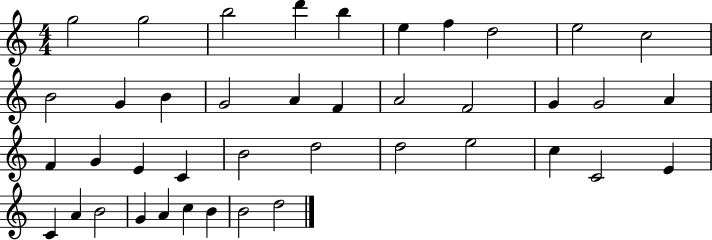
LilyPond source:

{
  \clef treble
  \numericTimeSignature
  \time 4/4
  \key c \major
  g''2 g''2 | b''2 d'''4 b''4 | e''4 f''4 d''2 | e''2 c''2 | \break b'2 g'4 b'4 | g'2 a'4 f'4 | a'2 f'2 | g'4 g'2 a'4 | \break f'4 g'4 e'4 c'4 | b'2 d''2 | d''2 e''2 | c''4 c'2 e'4 | \break c'4 a'4 b'2 | g'4 a'4 c''4 b'4 | b'2 d''2 | \bar "|."
}